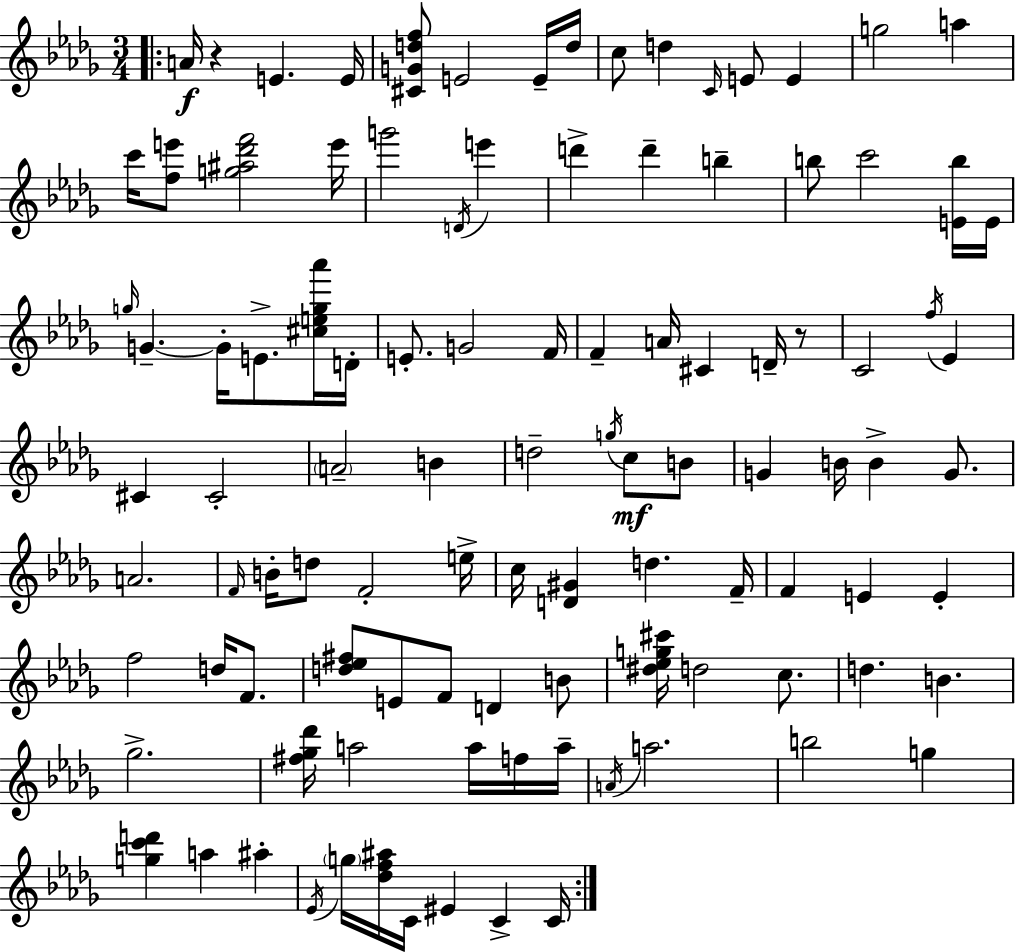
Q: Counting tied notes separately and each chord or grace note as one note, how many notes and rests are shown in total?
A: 104